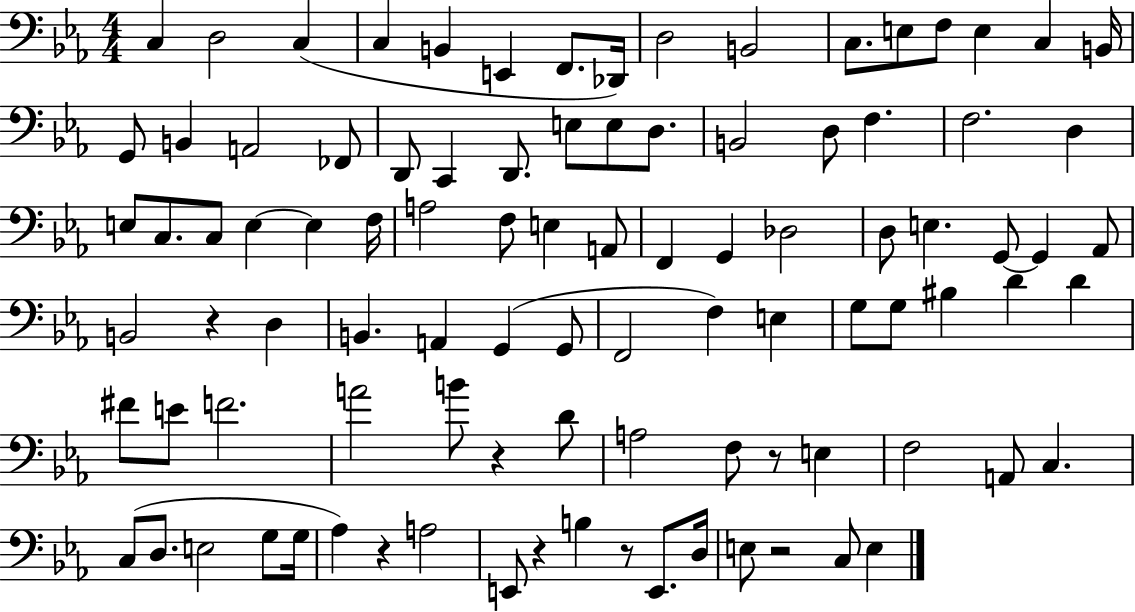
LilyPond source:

{
  \clef bass
  \numericTimeSignature
  \time 4/4
  \key ees \major
  c4 d2 c4( | c4 b,4 e,4 f,8. des,16) | d2 b,2 | c8. e8 f8 e4 c4 b,16 | \break g,8 b,4 a,2 fes,8 | d,8 c,4 d,8. e8 e8 d8. | b,2 d8 f4. | f2. d4 | \break e8 c8. c8 e4~ e4 f16 | a2 f8 e4 a,8 | f,4 g,4 des2 | d8 e4. g,8~ g,4 aes,8 | \break b,2 r4 d4 | b,4. a,4 g,4( g,8 | f,2 f4) e4 | g8 g8 bis4 d'4 d'4 | \break fis'8 e'8 f'2. | a'2 b'8 r4 d'8 | a2 f8 r8 e4 | f2 a,8 c4. | \break c8( d8. e2 g8 g16 | aes4) r4 a2 | e,8 r4 b4 r8 e,8. d16 | e8 r2 c8 e4 | \break \bar "|."
}